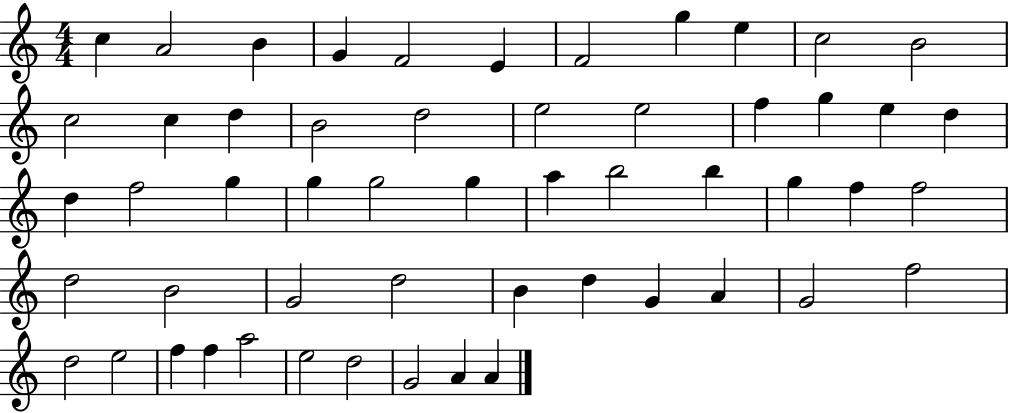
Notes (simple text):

C5/q A4/h B4/q G4/q F4/h E4/q F4/h G5/q E5/q C5/h B4/h C5/h C5/q D5/q B4/h D5/h E5/h E5/h F5/q G5/q E5/q D5/q D5/q F5/h G5/q G5/q G5/h G5/q A5/q B5/h B5/q G5/q F5/q F5/h D5/h B4/h G4/h D5/h B4/q D5/q G4/q A4/q G4/h F5/h D5/h E5/h F5/q F5/q A5/h E5/h D5/h G4/h A4/q A4/q